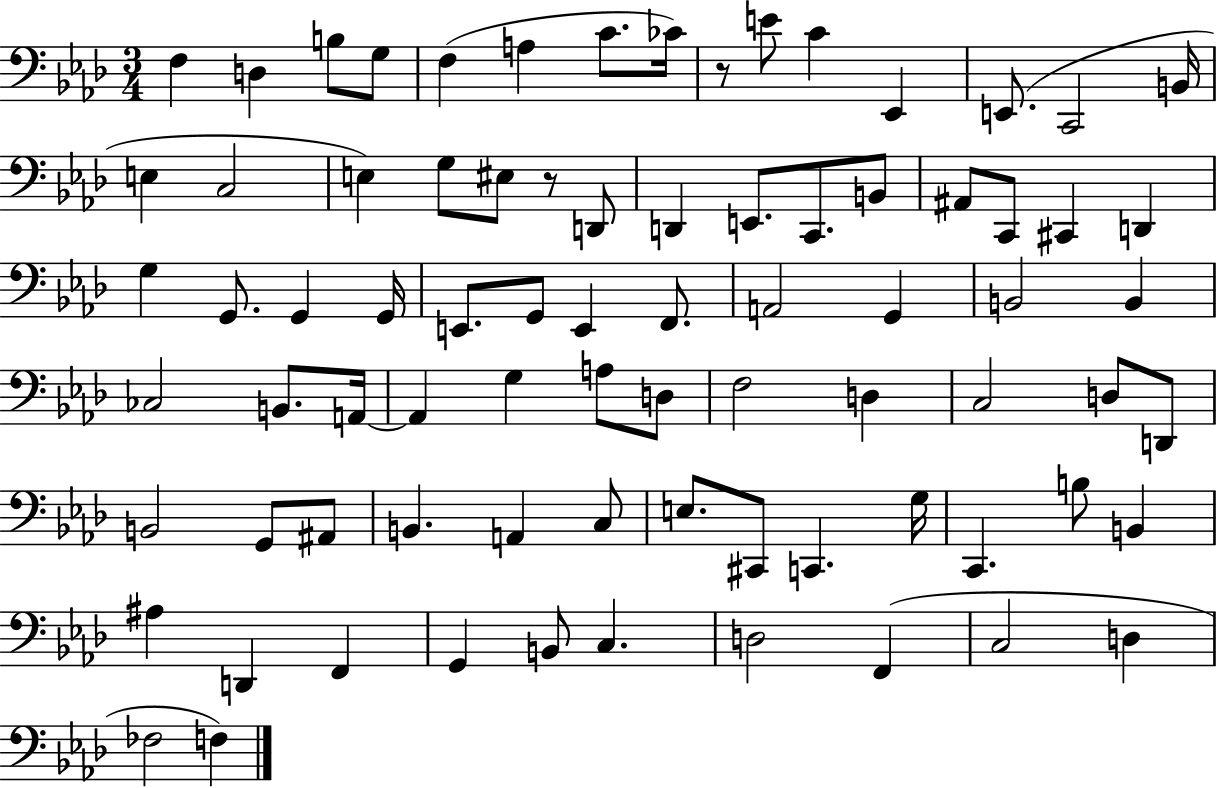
F3/q D3/q B3/e G3/e F3/q A3/q C4/e. Cb4/s R/e E4/e C4/q Eb2/q E2/e. C2/h B2/s E3/q C3/h E3/q G3/e E#3/e R/e D2/e D2/q E2/e. C2/e. B2/e A#2/e C2/e C#2/q D2/q G3/q G2/e. G2/q G2/s E2/e. G2/e E2/q F2/e. A2/h G2/q B2/h B2/q Cb3/h B2/e. A2/s A2/q G3/q A3/e D3/e F3/h D3/q C3/h D3/e D2/e B2/h G2/e A#2/e B2/q. A2/q C3/e E3/e. C#2/e C2/q. G3/s C2/q. B3/e B2/q A#3/q D2/q F2/q G2/q B2/e C3/q. D3/h F2/q C3/h D3/q Fb3/h F3/q